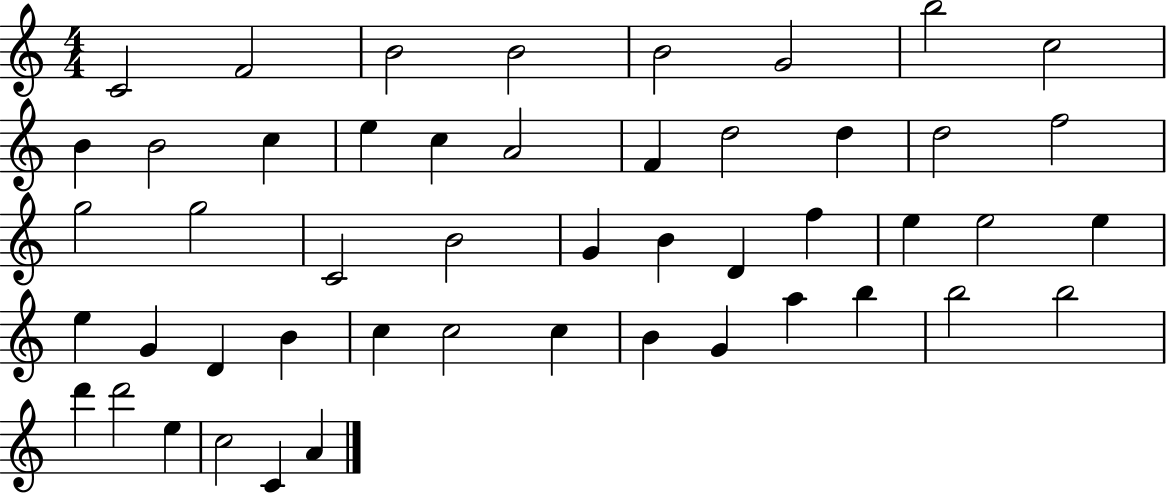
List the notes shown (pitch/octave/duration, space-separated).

C4/h F4/h B4/h B4/h B4/h G4/h B5/h C5/h B4/q B4/h C5/q E5/q C5/q A4/h F4/q D5/h D5/q D5/h F5/h G5/h G5/h C4/h B4/h G4/q B4/q D4/q F5/q E5/q E5/h E5/q E5/q G4/q D4/q B4/q C5/q C5/h C5/q B4/q G4/q A5/q B5/q B5/h B5/h D6/q D6/h E5/q C5/h C4/q A4/q